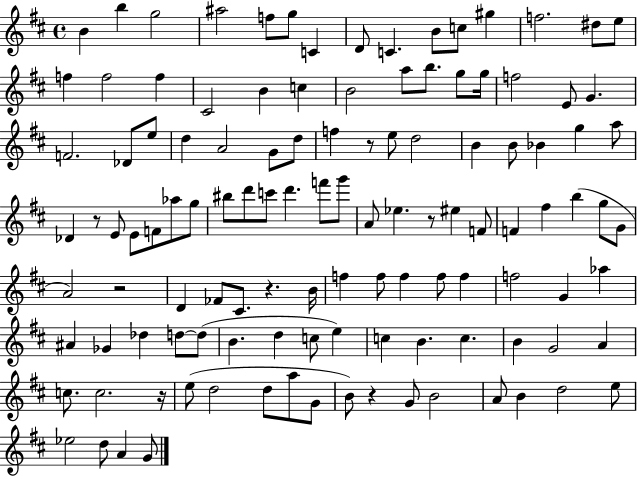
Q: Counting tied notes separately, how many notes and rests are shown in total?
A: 118